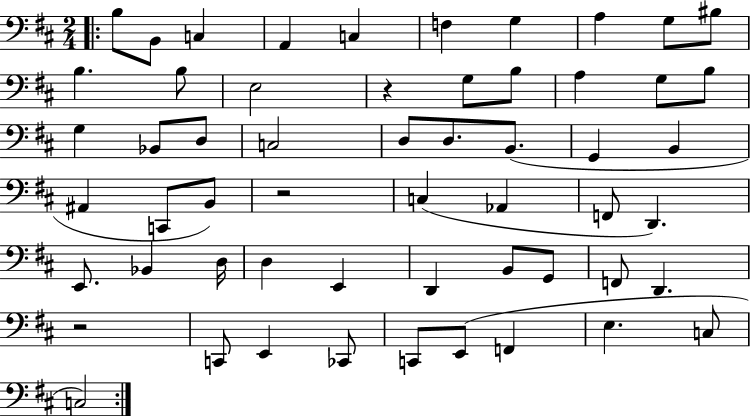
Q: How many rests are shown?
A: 3